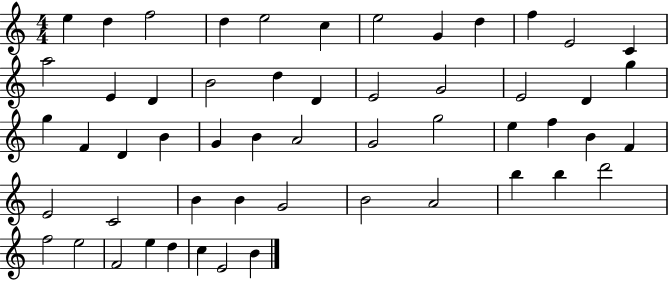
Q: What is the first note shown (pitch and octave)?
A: E5